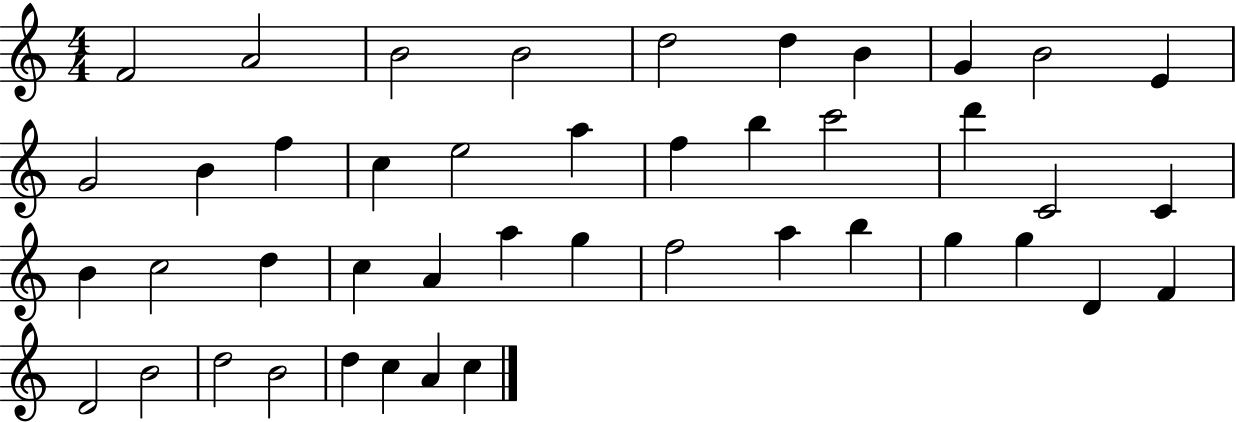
{
  \clef treble
  \numericTimeSignature
  \time 4/4
  \key c \major
  f'2 a'2 | b'2 b'2 | d''2 d''4 b'4 | g'4 b'2 e'4 | \break g'2 b'4 f''4 | c''4 e''2 a''4 | f''4 b''4 c'''2 | d'''4 c'2 c'4 | \break b'4 c''2 d''4 | c''4 a'4 a''4 g''4 | f''2 a''4 b''4 | g''4 g''4 d'4 f'4 | \break d'2 b'2 | d''2 b'2 | d''4 c''4 a'4 c''4 | \bar "|."
}